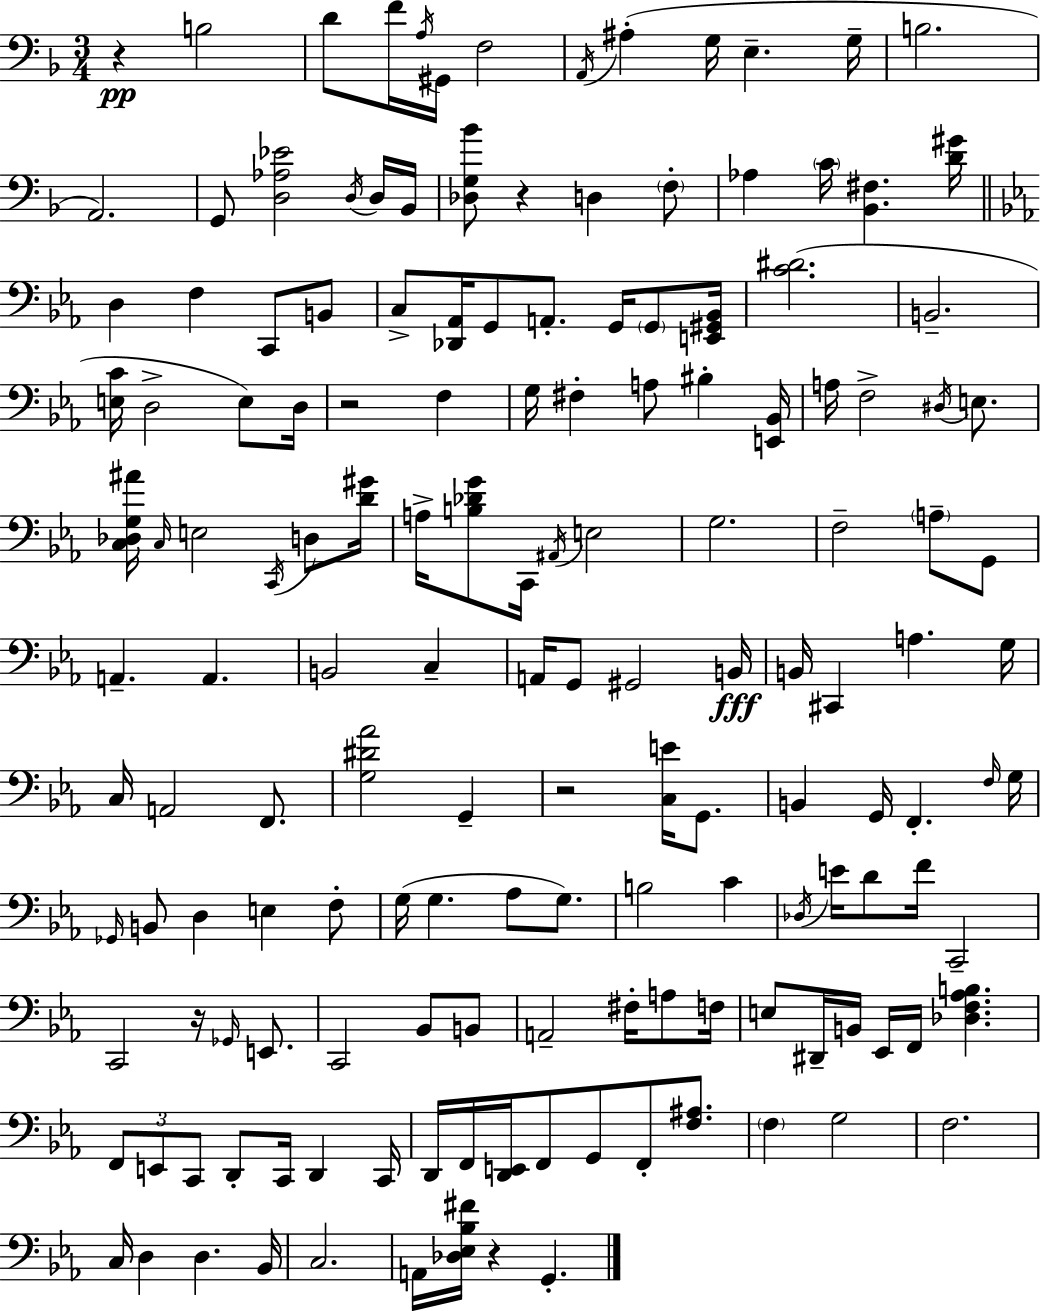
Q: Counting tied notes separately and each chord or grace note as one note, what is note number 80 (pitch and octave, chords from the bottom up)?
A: C3